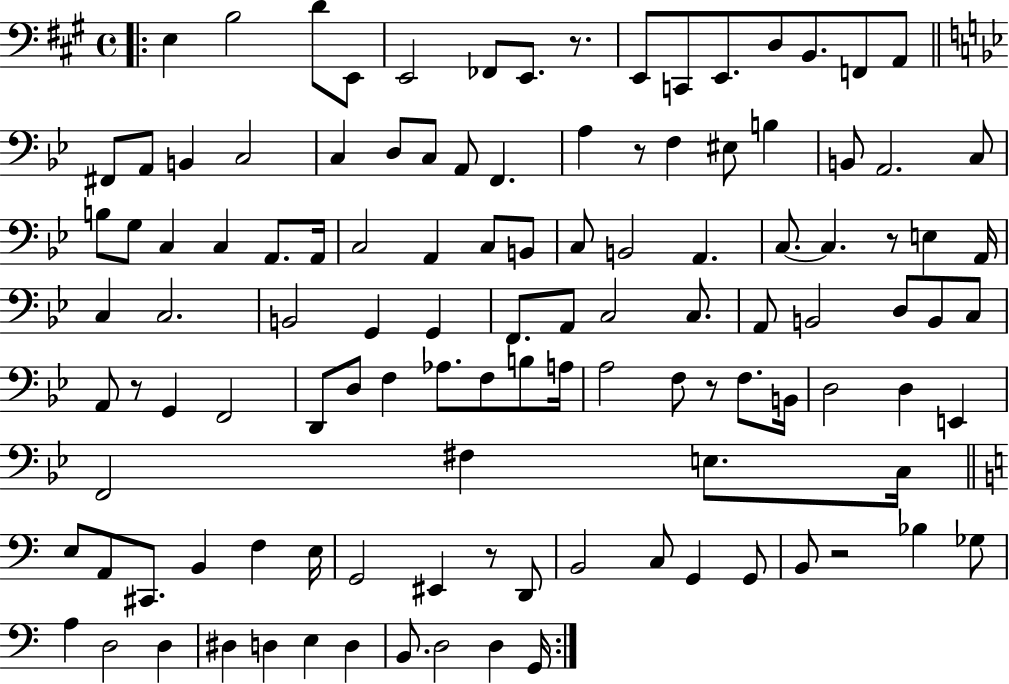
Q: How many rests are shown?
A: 7